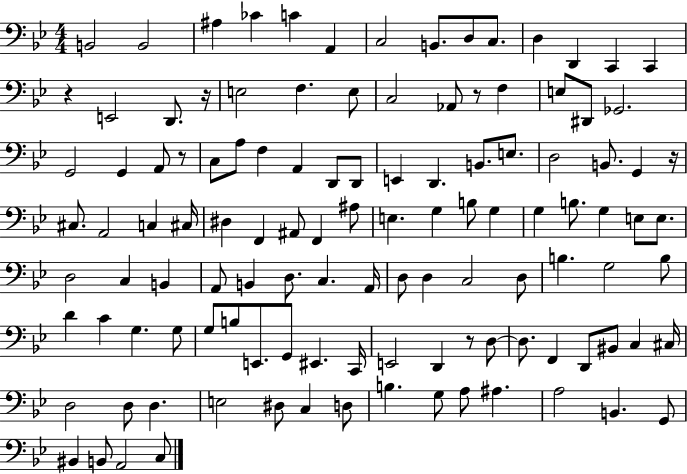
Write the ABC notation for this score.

X:1
T:
M:4/4
L:1/8
K:Bb clef=bass
=B,,4 =B,,4 | ^A,2 _C2 =C2 =A,,2 | C,4 =B,,3/2 D, C,3/2 | D,2 D,,2 C,,2 C,,2 |
z2 =E,,4 D,,3/2 z/2 | =E,4 F,3 =E, | C,4 _A,, z F,2 | =E, ^D,, _G,,6 |
G,,4 G,,2 A,, z | C, A, F,2 A,,2 D,, D,, | =E,,2 D,,3 =B,,3/2 =E,3/2 | D,4 =B,,3/2 G,,2 z/2 |
^C,3/2 A,,4 =C,2 ^C,/2 | ^D,2 F,,2 ^A,, F,,2 ^A, | =E,3 G,2 =B, G,2 | G,2 =B,3/2 G,2 =E, =E,3/2 |
D,4 C,2 =B,,2 | A,, =B,,2 D,3/2 C,3 A,,/2 | D, D,2 C,4 D, | =B,3 G,4 =B, |
D2 C2 G,3 G, | G, =B, =E,,3/2 G,, ^E,,3 C,,/2 | =E,,4 D,,2 z D,- | D,3/2 F,,2 D,, ^B,, C,2 ^C,/2 |
D,4 D, D,3 | =E,4 ^D, C,2 =D, | =B,3 G, A, ^A,3 | A,4 =B,,3 G,, |
^B,,2 =B,, A,,4 C, |]